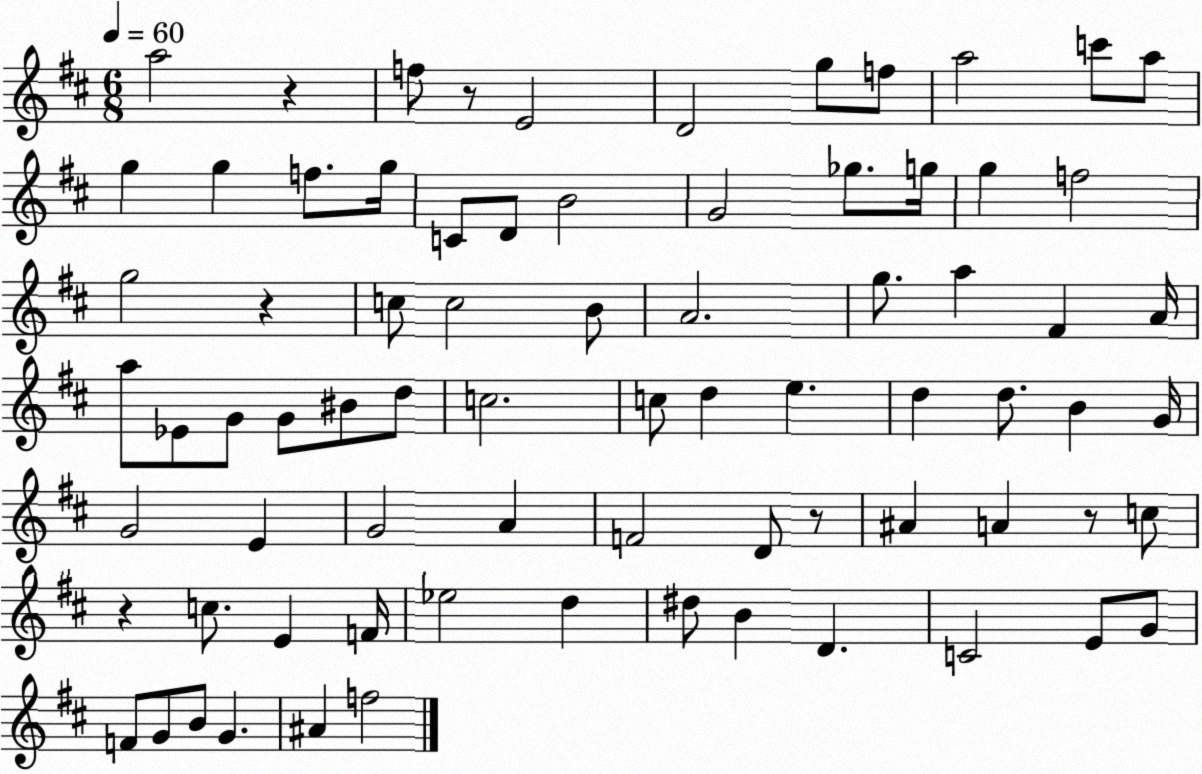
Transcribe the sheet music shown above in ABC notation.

X:1
T:
M:6/8
L:1/8
Q:1/4=60
K:D
a4 z2 | =f z E4 | D4 g =f | a4 =c' a |
g2 g2 =f3/2 g/2 | =C D B4 | G4 _g3/2 =g/2 | g2 =f4 |
g4 z2 | =c =c4 B | A6 | g3/2 a2 F2 A/2 |
a _E G G ^B d | =c6 | =c d2 e3 | d2 d3/2 B2 G/2 |
G4 E2 | G4 A2 | =F4 D z | ^A2 =A2 z =c |
z2 =c3/2 E2 =F/2 | _e4 d2 | ^d B2 =D3 | =C4 E G |
=F G B G3 | ^A2 =f4 |]